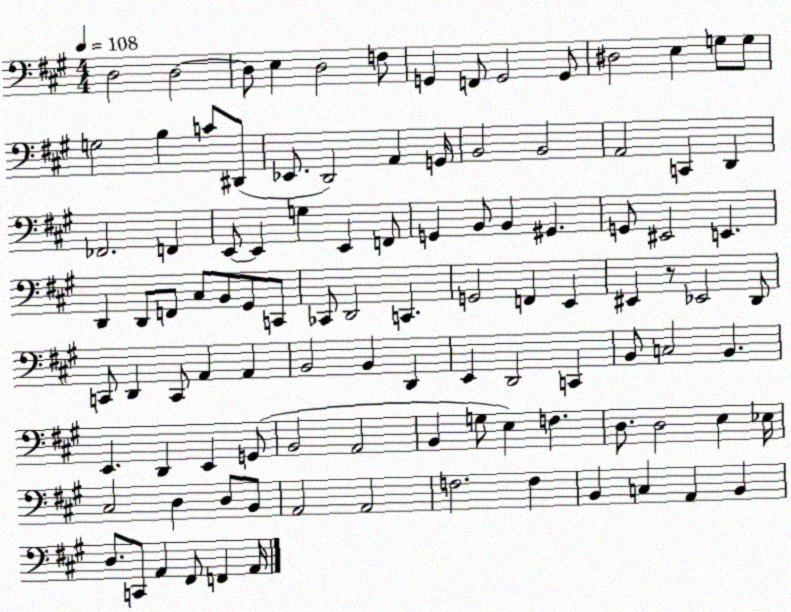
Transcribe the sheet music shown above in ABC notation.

X:1
T:
M:4/4
L:1/8
Q:1/4=108
K:A clef=bass
D,4 D,4- | D, E,2 D,4 =F, | =G,,2 =F,, =G,,4 =G,, | ^D,4 E,2 =G, =G, |
=G,4 B,2 =C (^D,, | _E,,3/2 D,,4) A,,2 =G,,/2 | B,,4 B,,4 | A,,4 =C,,2 D,,2 |
_F,,6 =F,,2 | E,,- E,,2 =G,2 E,,2 =F,, | =G,,2 B,, B,,2 ^G,,3 | =G,, ^E,,4 =E,,3 |
D,,2 D,, =F,, C, B,, G,, =C,, | _C,, D,,4 =C,,3 | =G,,4 =F,,2 E,,2 | ^E,,2 z _E,,4 D,, |
=C,, D,,2 =C,, A,,2 A,,2 | B,,4 B,,2 D,,2 | E,,2 D,,4 =C,,2 | B,, =C,4 B,,3 |
E,,3 D,,2 E,,2 (=G,, | B,,4 A,,4 | B,,2 =G, E,2) =F,3 | D,3/2 D,4 E,2 _E,/2 |
C,4 D,2 D, B,, | A,,4 A,,4 | =F,6 =F,2 | B,,2 =C,2 A,,2 B,,2 |
D,3/2 =C,, A,,2 F,, =F,,2 A,,/2 |]